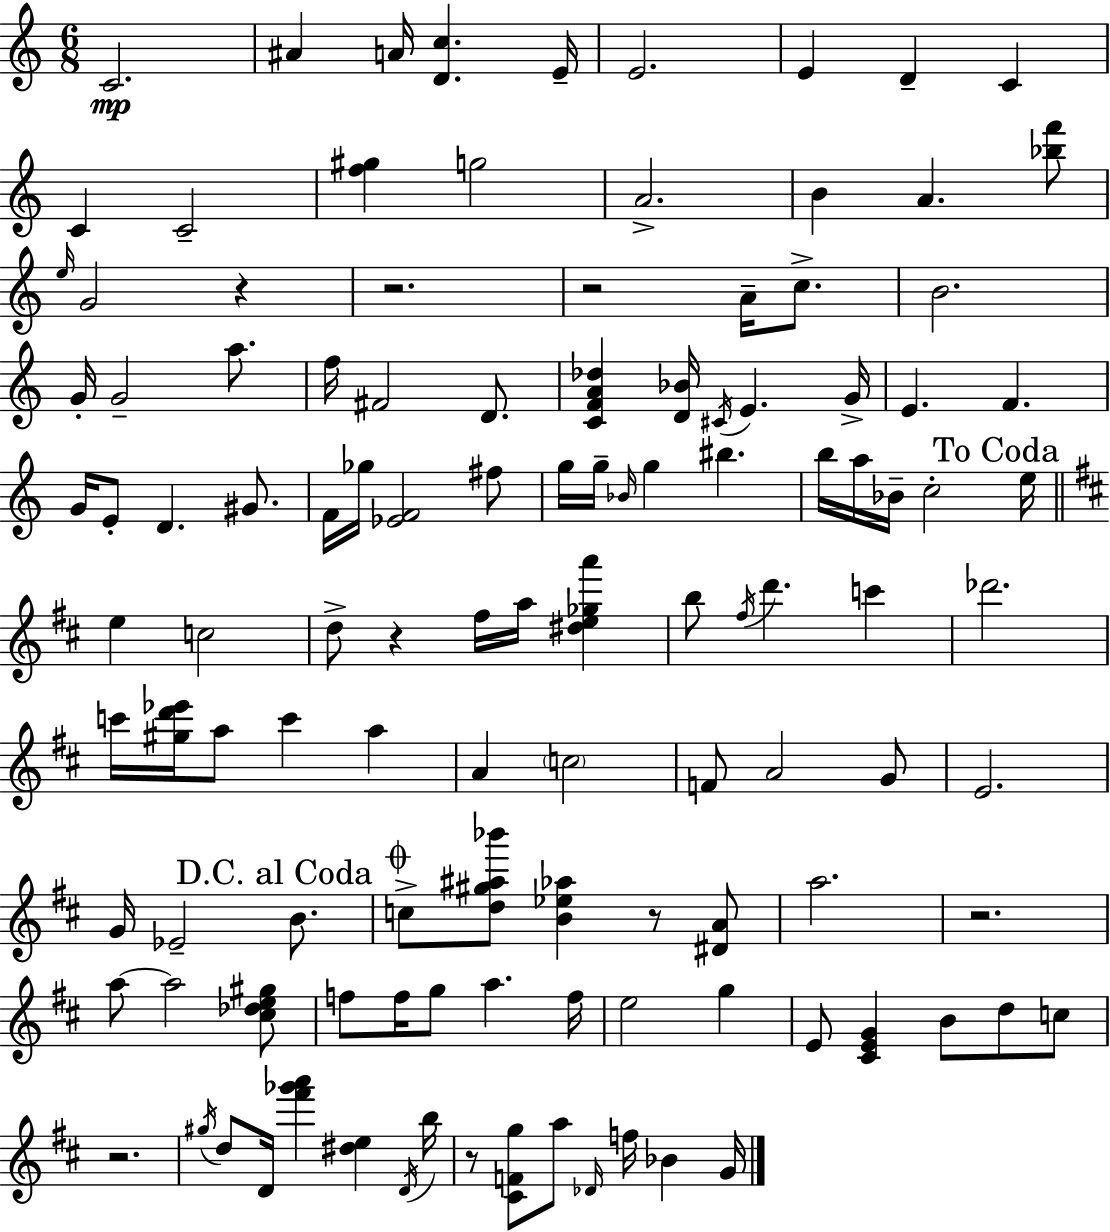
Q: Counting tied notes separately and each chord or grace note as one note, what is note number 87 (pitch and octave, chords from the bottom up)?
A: F5